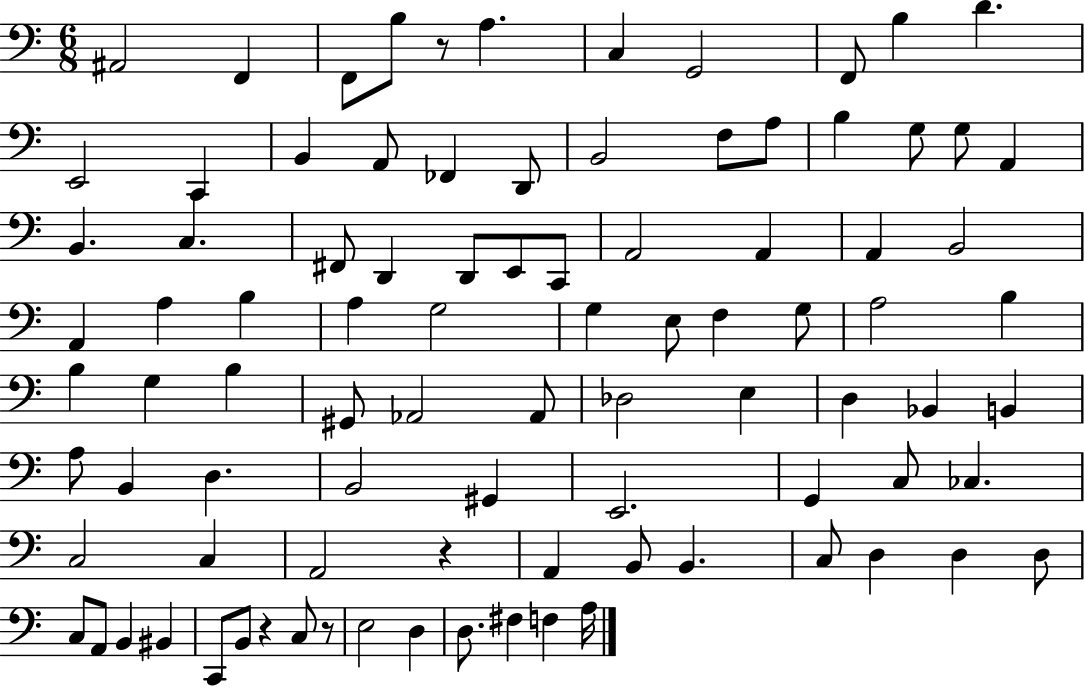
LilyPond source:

{
  \clef bass
  \numericTimeSignature
  \time 6/8
  \key c \major
  ais,2 f,4 | f,8 b8 r8 a4. | c4 g,2 | f,8 b4 d'4. | \break e,2 c,4 | b,4 a,8 fes,4 d,8 | b,2 f8 a8 | b4 g8 g8 a,4 | \break b,4. c4. | fis,8 d,4 d,8 e,8 c,8 | a,2 a,4 | a,4 b,2 | \break a,4 a4 b4 | a4 g2 | g4 e8 f4 g8 | a2 b4 | \break b4 g4 b4 | gis,8 aes,2 aes,8 | des2 e4 | d4 bes,4 b,4 | \break a8 b,4 d4. | b,2 gis,4 | e,2. | g,4 c8 ces4. | \break c2 c4 | a,2 r4 | a,4 b,8 b,4. | c8 d4 d4 d8 | \break c8 a,8 b,4 bis,4 | c,8 b,8 r4 c8 r8 | e2 d4 | d8. fis4 f4 a16 | \break \bar "|."
}